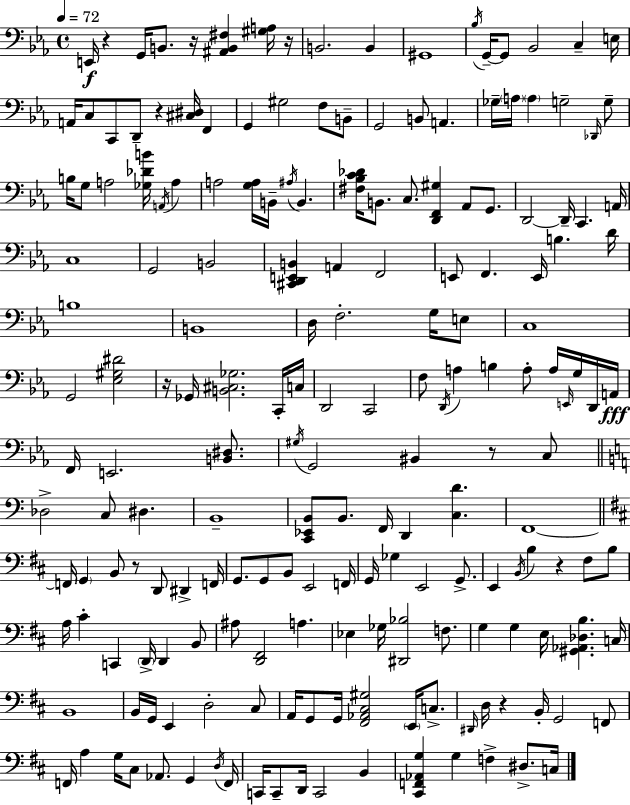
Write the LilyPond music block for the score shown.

{
  \clef bass
  \time 4/4
  \defaultTimeSignature
  \key ees \major
  \tempo 4 = 72
  e,16\f r4 g,16 b,8. r16 <ais, b, fis>4 <gis a>16 r16 | b,2. b,4 | gis,1 | \acciaccatura { bes16 } g,16--~ g,8 bes,2 c4-- e16 | \break a,16 c8 c,8 d,8-- r4 <cis dis>16 f,4 | g,4 gis2 f8 b,8-- | g,2 b,8 a,4. | ges16-- \parenthesize a16 \parenthesize a4 g2-- \grace { des,16 } g8-- | \break b16 g8 a2 <ges des' b'>16 \acciaccatura { a,16 } a4 | a2 <g a>16 b,16-- \acciaccatura { ais16 } b,4. | <fis bes c' des'>16 b,8. c8. <d, f, gis>4 aes,8 g,8. | d,2~ d,16-- c,4. a,16 | \break c1 | g,2 b,2 | <cis, d, e, b,>4 a,4 f,2 | e,8 f,4. e,16 b4. d'16 | \break b1 | b,1 | d16 f2.-. g16 e8 | c1 | \break g,2 <ees gis dis'>2 | r16 ges,16 <b, cis ges>2. c,16-. c16 | d,2 c,2 | f8 \acciaccatura { d,16 } a4 b4 a8-. a16 \grace { e,16 } g16 d,16 a,16\fff | \break f,16 e,2. <b, dis>8. | \acciaccatura { gis16 } g,2 bis,4 r8 c8 | \bar "||" \break \key c \major des2-> c8 dis4. | b,1-- | <c, ees, b,>8 b,8. f,16 d,4 <c d'>4. | f,1~ | \break \bar "||" \break \key d \major f,16 \parenthesize g,4 b,8 r8 d,8 dis,4-> f,16 | g,8. g,8 b,8 e,2 f,16 | g,16 ges4 e,2 g,8.-> | e,4 \acciaccatura { b,16 } b4 r4 fis8 b8 | \break a16 cis'4-. c,4 \parenthesize d,16-> d,4 b,8 | ais8 <d, fis,>2 a4. | ees4 ges16 <dis, bes>2 f8. | g4 g4 e16 <gis, aes, des b>4. c16 | \break b,1 | b,16 g,16 e,4 d2-. cis8 | a,16 g,8 g,16 <fis, aes, cis gis>2 \parenthesize e,16 c8.-> | \grace { dis,16 } d16 r4 b,16-. g,2 f,8 | \break f,16 a4 g16 cis8 aes,8. g,4 \acciaccatura { d16 } f,16 | c,16 c,8-- d,16 c,2 b,4 | <cis, f, aes, g>4 g4 f4-> dis8.-> c16 | \bar "|."
}